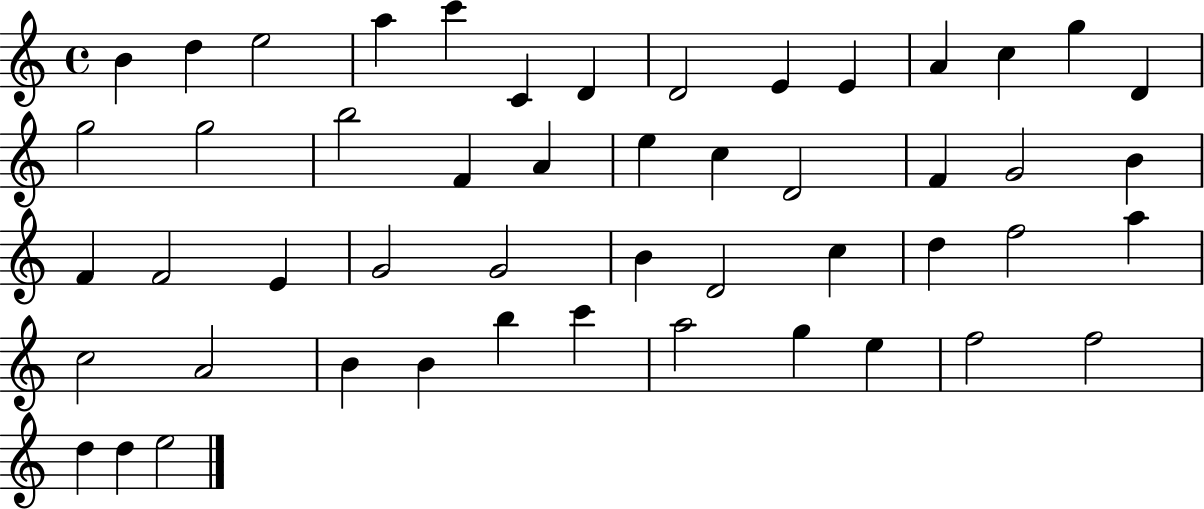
X:1
T:
M:C
L:1/8
K:C
B2 d2 e4 | a2 c'2 C2 D2 | D4 E2 E2 | A2 c2 g2 D2 |
g4 g4 | b4 F2 A2 | e2 c2 D4 | F2 G4 B2 |
F2 F4 E2 | G4 G4 | B2 D4 c2 | d2 f4 a2 |
c4 A4 | B2 B2 b2 c'2 | a4 g2 e2 | f4 f4 |
d2 d2 e4 |]